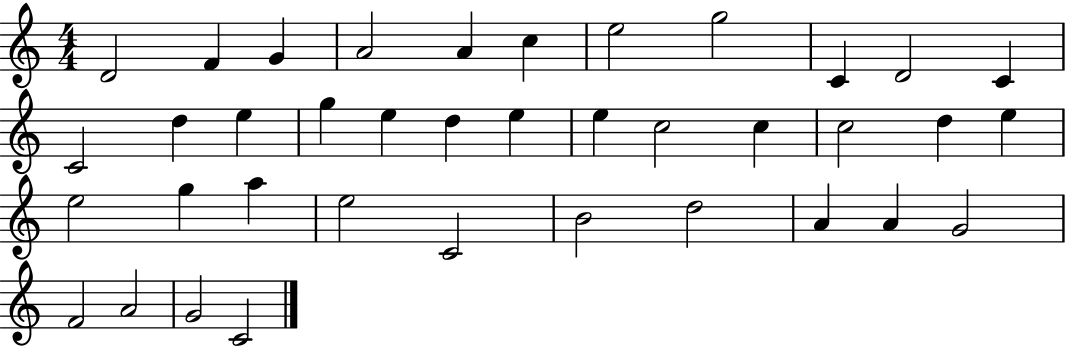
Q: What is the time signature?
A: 4/4